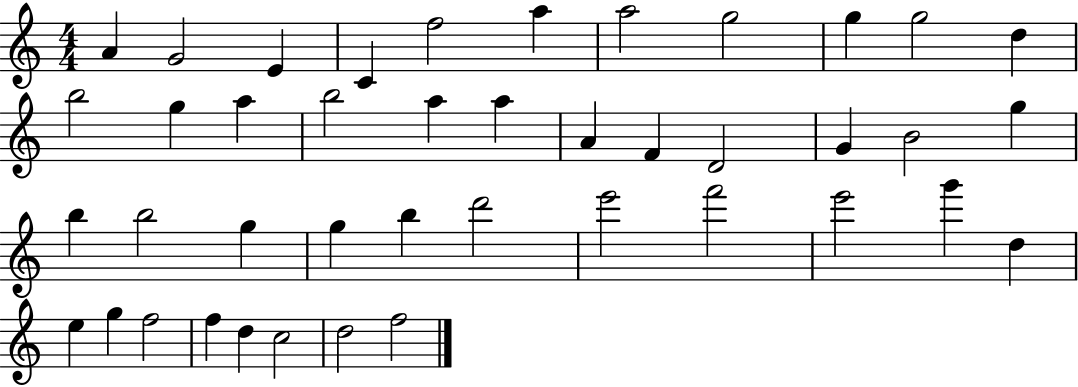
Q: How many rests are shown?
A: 0